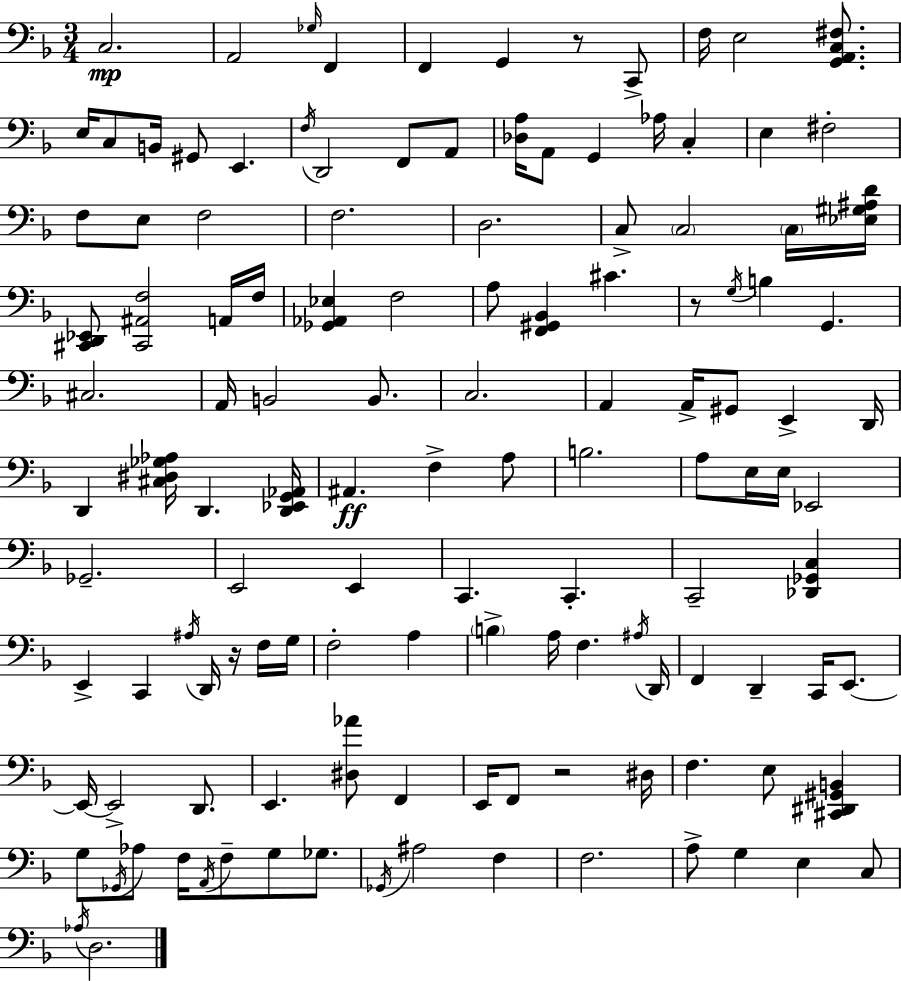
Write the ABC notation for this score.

X:1
T:
M:3/4
L:1/8
K:F clef=bass
!mp!C,6 | A,,4 {_G,/2} F,,2 | F,,2 G,,2 z !accent!C,, | F,/2 E,4 [G,,A,,C,^F,]3/2 |
E,/2 C, =B,,/2 ^G,, E,,3 | {/F,/2} D,,4 F,, A,, | [_D,A,]/2 A,, G,,2 _A,/2 .C,2 | E,2 .^F,4 |
F, E, F,4 | F,6 | D,6 | !accent!C, C,4 C,/2 [_E,^G,^A,D]/2 |
[^C,,D,,_E,,] [^C,,^A,,F,]4 =A,,/2 F,/2 | [_G,,_A,,_E,]2 F,4 | A, [F,,^G,,B,,]2 ^C3 | z {/G,/2} =B,2 G,,3 |
^C,6 | A,,/2 =B,,4 =B,,3/2 | C,6 | A,,2 !accent!A,,/2 ^G,, !accent!E,,2 D,,/2 |
D,,2 [^C,^D,_G,_A,]/2 =D,,3 [=D,,_E,,=G,,_A,,]/2 | !ff!^A,,3 !accent!F,2 =A, | =B,6 | A, E,/2 E,/2 _E,,4 |
!tenuto!_G,,6 | E,,4 E,,2 | C,,3 .C,,3 | !tenuto!C,,4 [_D,,_G,,C,]2 |
!accent!E,,2 C,,2 {/^A,/2} D,,/2 z/2 F,/2 G,/2 | .F,4 A,2 | !accent!=B,2 A,/2 F,3 {/^A,/2} D,,/2 | F,,2 !tenuto!D,,2 C,,/2 E,,3/2- |
E,,/2- !accent!E,,4 D,,3/2 | E,,3 [^D,_A] F,,2 | E,,/2 F,, z4 ^D,/2 | F,3 E, [^C,,^D,,^G,,=B,,]2 |
G, {/_G,,/2} _A, F,/2 {/=A,,/2} !tenuto!F, =G, _G,3/2 | {/_G,,/2} ^A,4 F,2 | F,6 | !accent!A, G,2 E,2 C, |
{/_A,/2} D,6 |]